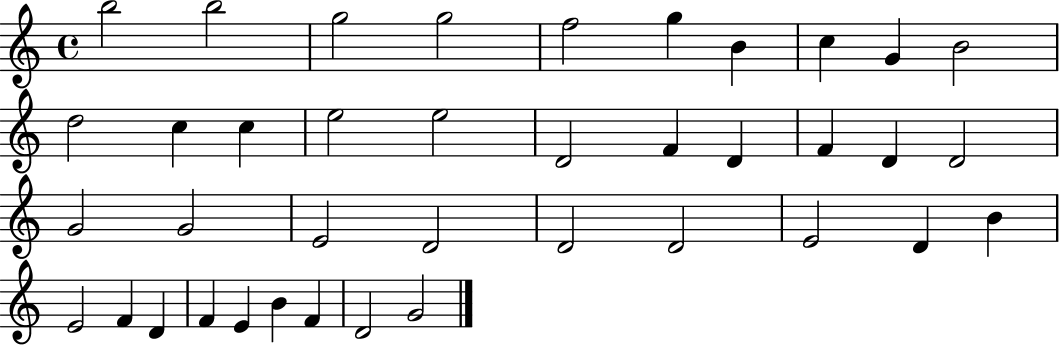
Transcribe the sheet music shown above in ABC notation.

X:1
T:
M:C
L:1/8
K:C
b4 b4 | g4 g4 | f4 g2 B2 | c2 G2 B4 |
d4 c2 c2 | e4 e4 | D4 F2 D2 | F2 D2 D4 |
G4 G4 | E4 D4 | D4 D4 | E4 D2 B2 |
E4 F2 D2 | F2 E2 B2 F2 | D4 G4 |]